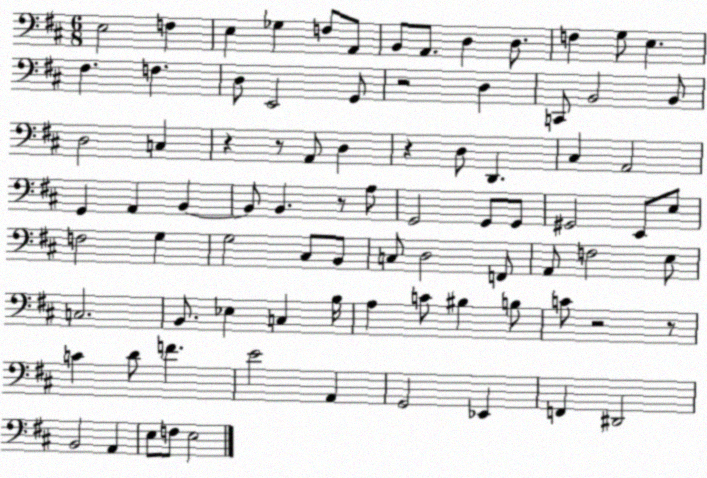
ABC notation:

X:1
T:
M:6/8
L:1/8
K:D clef=bass
E,4 =F,2 | E,2 _G,2 =F, A,, | B,, A,,3/2 D,2 D,3/2 | =F,2 G, E,3 |
F,3 =F,3 | D, E,,4 G,, | z4 D,2 | =C,, B,,4 B,, |
D,4 =C,2 | z2 z A,, D,2 | z2 D, D,,3 | C,2 A,,4 |
G,,2 A,,2 B,,2- | B,, B,,3 z A, | G,,4 G,, G,, | ^G,,4 E,, E, |
=F,4 G,2 | G,4 C, B,, | =C, D,4 =F,, | A,, =F,4 E, |
=C,6 | B,,3/2 _E,2 =C,2 B,/2 | A,2 =C ^B,2 =B, | =C z4 z |
=C2 D =F3 | E4 A,,2 | G,,4 _E,,2 | =F,,2 ^D,,4 |
B,,4 A,,2 | E, =F, E,4 |]